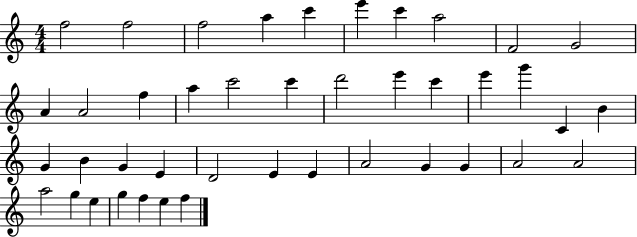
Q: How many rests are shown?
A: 0